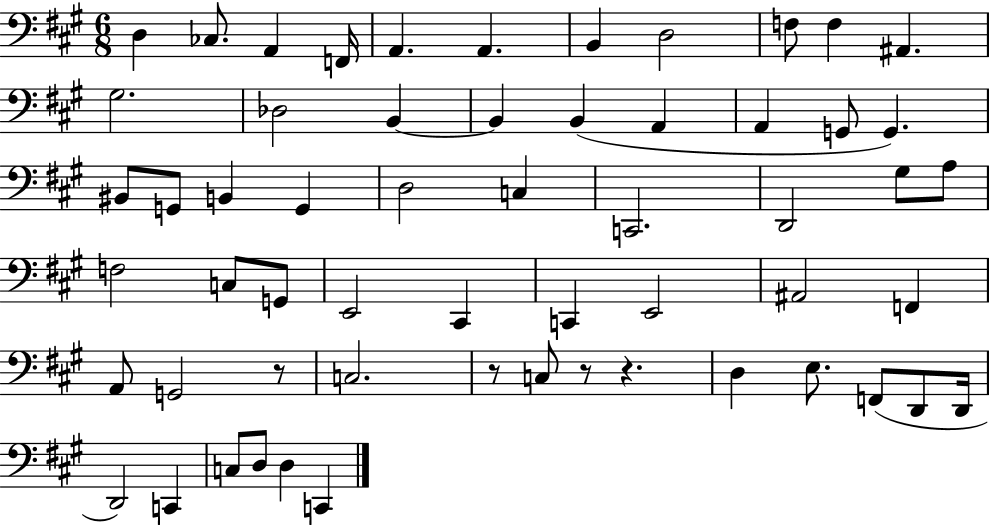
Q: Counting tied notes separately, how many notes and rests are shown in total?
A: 58